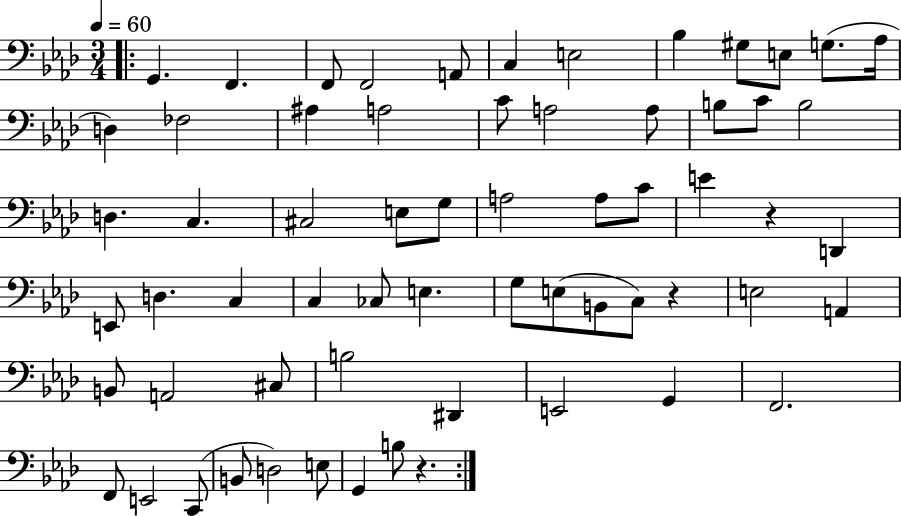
{
  \clef bass
  \numericTimeSignature
  \time 3/4
  \key aes \major
  \tempo 4 = 60
  \repeat volta 2 { \bar ".|:" g,4. f,4. | f,8 f,2 a,8 | c4 e2 | bes4 gis8 e8 g8.( aes16 | \break d4) fes2 | ais4 a2 | c'8 a2 a8 | b8 c'8 b2 | \break d4. c4. | cis2 e8 g8 | a2 a8 c'8 | e'4 r4 d,4 | \break e,8 d4. c4 | c4 ces8 e4. | g8 e8( b,8 c8) r4 | e2 a,4 | \break b,8 a,2 cis8 | b2 dis,4 | e,2 g,4 | f,2. | \break f,8 e,2 c,8( | b,8 d2) e8 | g,4 b8 r4. | }
}